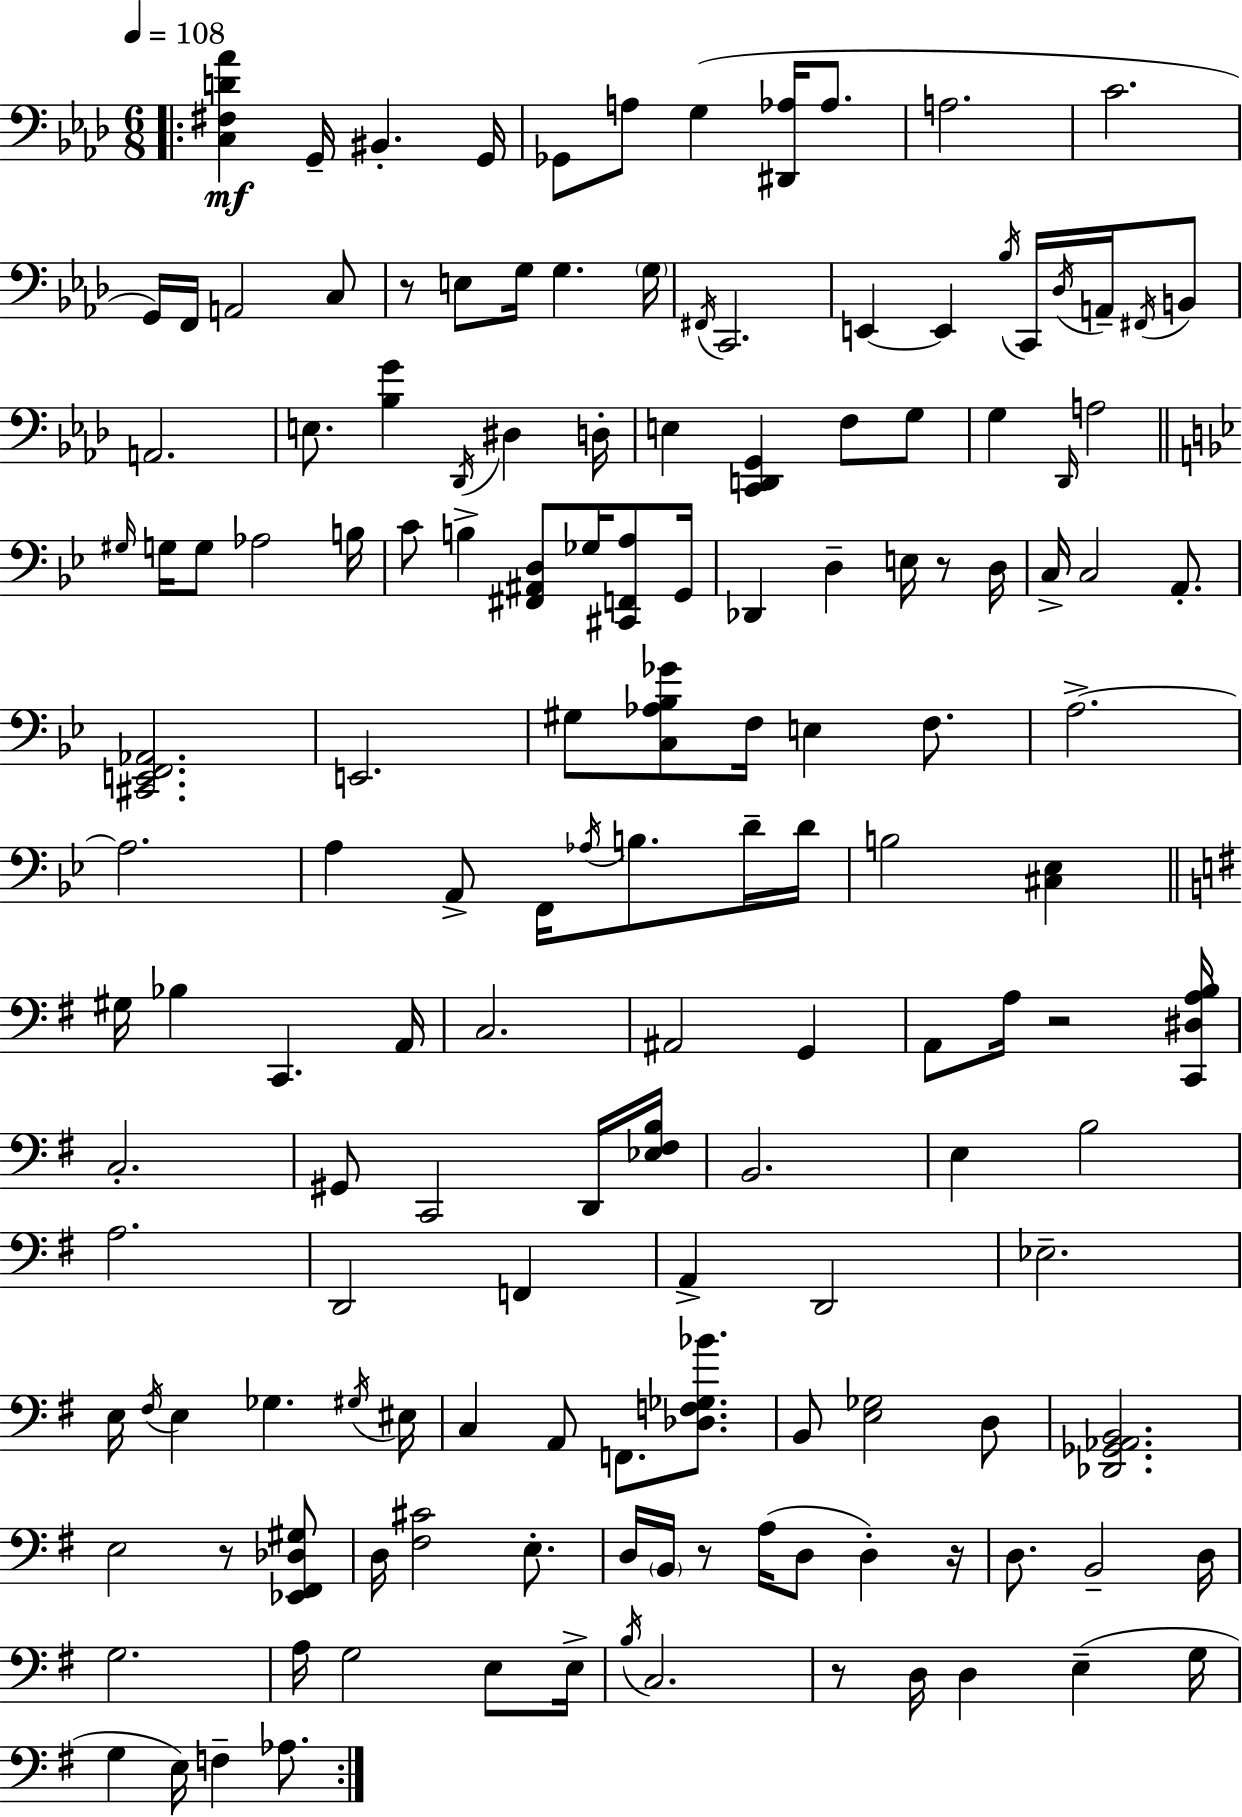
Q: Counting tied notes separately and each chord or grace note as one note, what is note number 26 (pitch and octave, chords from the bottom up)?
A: Db3